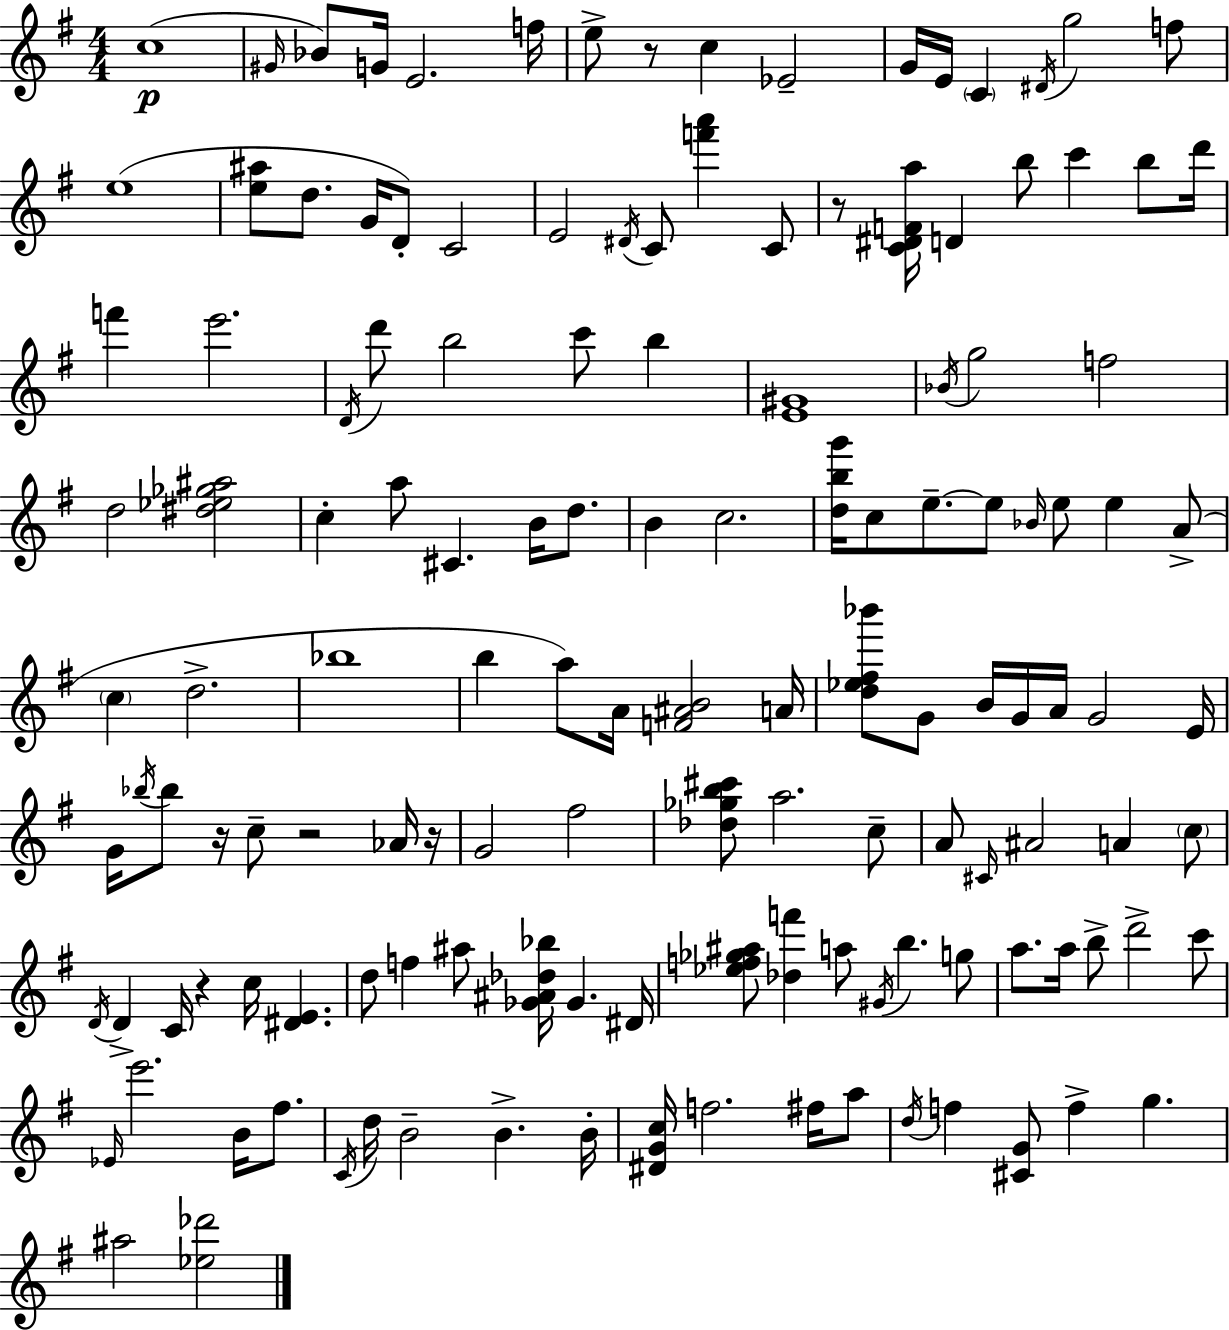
{
  \clef treble
  \numericTimeSignature
  \time 4/4
  \key g \major
  c''1(\p | \grace { gis'16 } bes'8) g'16 e'2. f''16 | e''8-> r8 c''4 ees'2-- | g'16 e'16 \parenthesize c'4 \acciaccatura { dis'16 } g''2 f''8 | \break e''1( | <e'' ais''>8 d''8. g'16 d'8-.) c'2 | e'2 \acciaccatura { dis'16 } c'8 <f''' a'''>4 c'8 | r8 <c' dis' f' a''>16 d'4 b''8 c'''4 b''8 d'''16 | \break f'''4 e'''2. | \acciaccatura { d'16 } d'''8 b''2 c'''8 b''4 | <e' gis'>1 | \acciaccatura { bes'16 } g''2 f''2 | \break d''2 <dis'' ees'' ges'' ais''>2 | c''4-. a''8 cis'4. b'16 d''8. | b'4 c''2. | <d'' b'' g'''>16 c''8 e''8.--~ e''8 \grace { bes'16 } e''8 e''4 a'8->( | \break \parenthesize c''4 d''2.-> | bes''1 | b''4 a''8) a'16 <f' ais' b'>2 a'16 | <d'' ees'' fis'' bes'''>8 g'8 b'16 g'16 a'16 g'2 e'16 | \break g'16 \acciaccatura { bes''16 } bes''8 r16 c''8-- r2 aes'16 r16 | g'2 fis''2 | <des'' ges'' b'' cis'''>8 a''2. c''8-- | a'8 \grace { cis'16 } ais'2 a'4 \parenthesize c''8 | \break \acciaccatura { d'16 } d'4-> c'16 r4 c''16 <dis' e'>4. | d''8 f''4 ais''8 <ges' ais' des'' bes''>16 ges'4. dis'16 | <ees'' f'' ges'' ais''>8 <des'' f'''>4 a''8 \acciaccatura { gis'16 } b''4. g''8 | a''8. a''16 b''8-> d'''2-> c'''8 | \break \grace { ees'16 } e'''2. b'16 fis''8. | \acciaccatura { c'16 } d''16 b'2-- b'4.-> b'16-. | <dis' g' c''>16 f''2. fis''16 a''8 | \acciaccatura { d''16 } f''4 <cis' g'>8 f''4-> g''4. | \break ais''2 <ees'' des'''>2 | \bar "|."
}